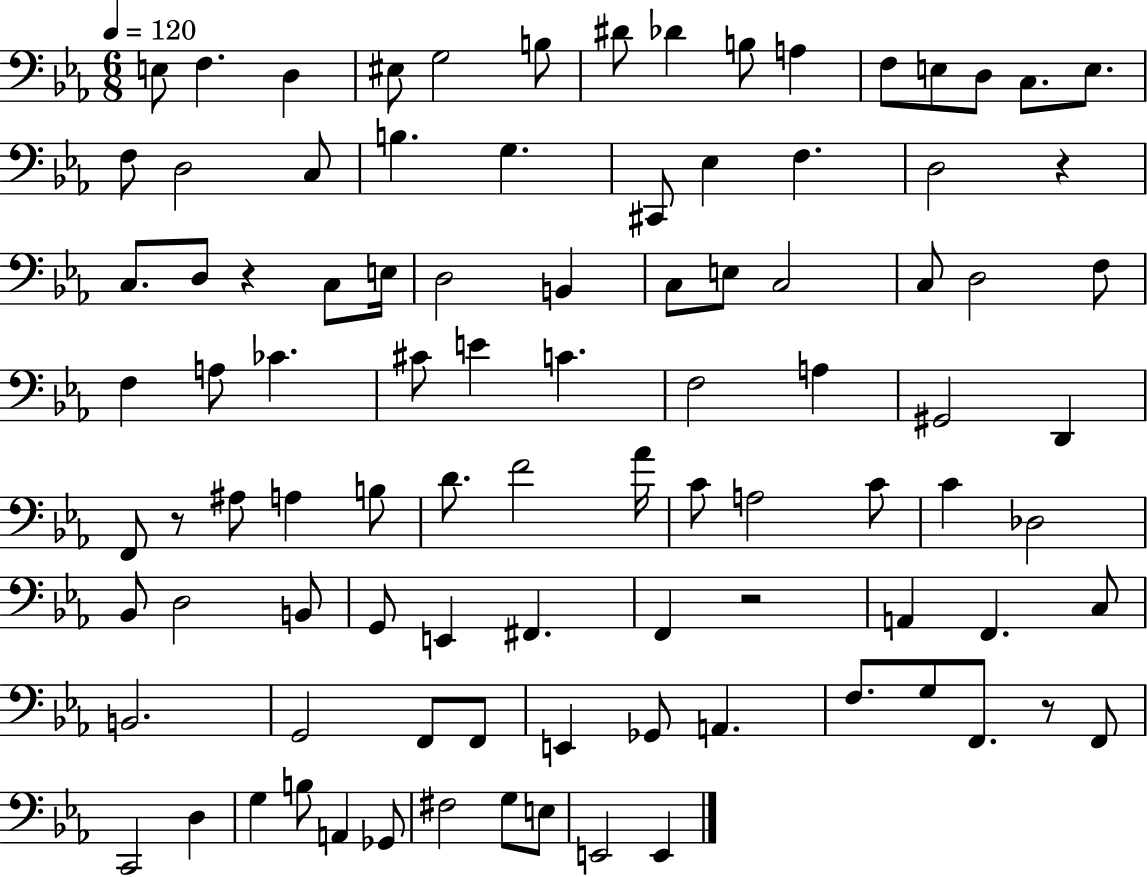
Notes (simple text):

E3/e F3/q. D3/q E#3/e G3/h B3/e D#4/e Db4/q B3/e A3/q F3/e E3/e D3/e C3/e. E3/e. F3/e D3/h C3/e B3/q. G3/q. C#2/e Eb3/q F3/q. D3/h R/q C3/e. D3/e R/q C3/e E3/s D3/h B2/q C3/e E3/e C3/h C3/e D3/h F3/e F3/q A3/e Cb4/q. C#4/e E4/q C4/q. F3/h A3/q G#2/h D2/q F2/e R/e A#3/e A3/q B3/e D4/e. F4/h Ab4/s C4/e A3/h C4/e C4/q Db3/h Bb2/e D3/h B2/e G2/e E2/q F#2/q. F2/q R/h A2/q F2/q. C3/e B2/h. G2/h F2/e F2/e E2/q Gb2/e A2/q. F3/e. G3/e F2/e. R/e F2/e C2/h D3/q G3/q B3/e A2/q Gb2/e F#3/h G3/e E3/e E2/h E2/q